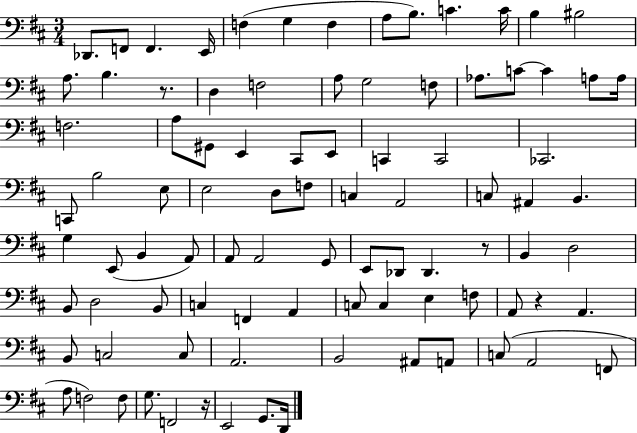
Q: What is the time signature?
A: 3/4